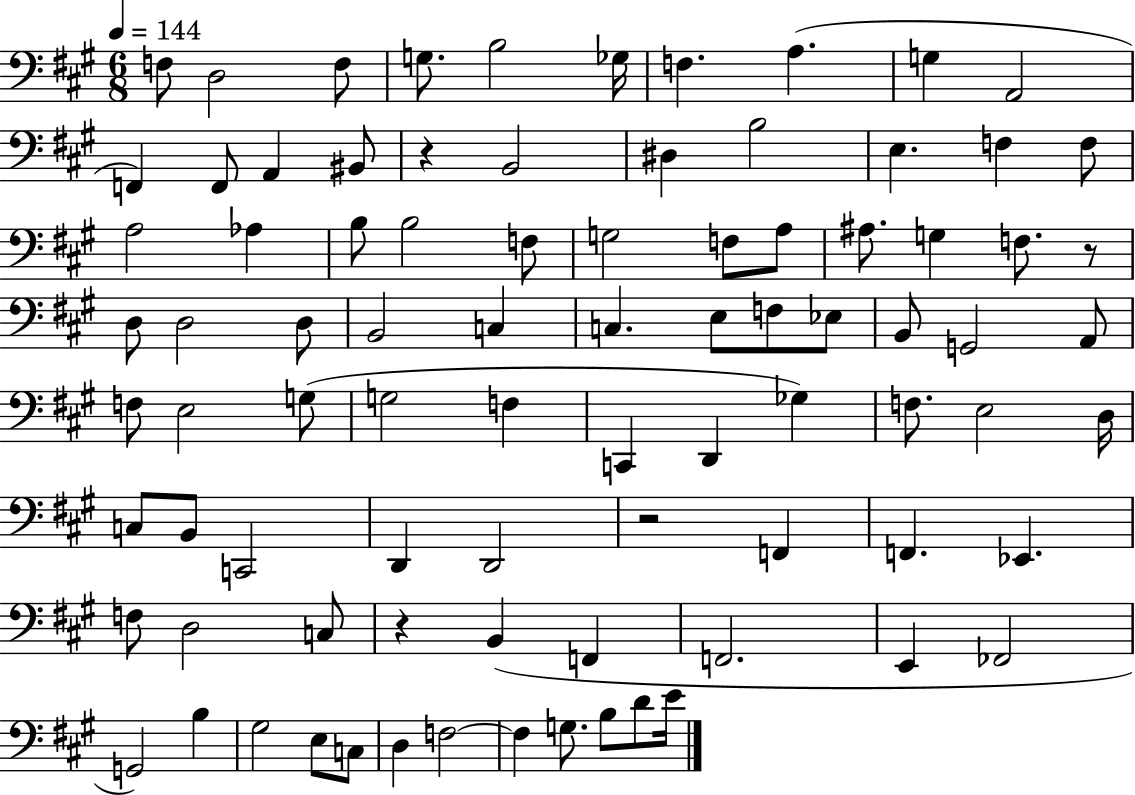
X:1
T:
M:6/8
L:1/8
Q:1/4=144
K:A clef=bass
=F, D,4 =F, | =G,3/2 B,4 _G,/2 | =F,3 (A,3 | =G,2 A,,4 |
=F,,2) =F,, A,,2 ^B,, | z2 B,,4 | ^D,2 B,4 | E,3 =F,2 =F, |
A,4 _A,2 | B, B,4 =F, | =G,4 =F, A, | ^A,3/2 =G,2 =F,3/2 z |
D, D,4 D, | B,,4 =C,2 | =C,3 E, =F, _E, | B,, =G,,4 A,, |
=F, E,4 (=G, | =G,4 =F,2 | =C,,2 D,,2 _G,2) | =F,3/2 E,4 D,/2 |
=C, B,, =C,,4 | D,,2 D,,4 | z4 =F,,2 | =F,,3 _E,,3 |
=F, D,4 =C, | z2 (B,,2 =F,,2 | =F,,6 | E,,2 _F,,4 |
=G,,4) B,2 | G,4 E, =C, | D,2 =F,4- | =F,2 =G,3/2 B, D E/2 |]